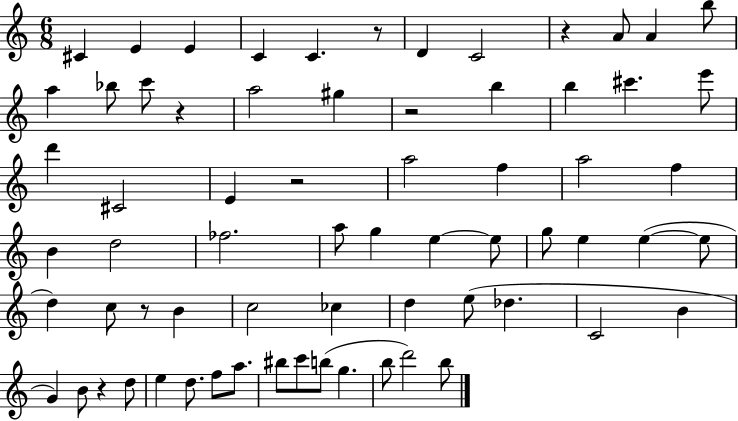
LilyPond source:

{
  \clef treble
  \numericTimeSignature
  \time 6/8
  \key c \major
  cis'4 e'4 e'4 | c'4 c'4. r8 | d'4 c'2 | r4 a'8 a'4 b''8 | \break a''4 bes''8 c'''8 r4 | a''2 gis''4 | r2 b''4 | b''4 cis'''4. e'''8 | \break d'''4 cis'2 | e'4 r2 | a''2 f''4 | a''2 f''4 | \break b'4 d''2 | fes''2. | a''8 g''4 e''4~ e''8 | g''8 e''4 e''4~( e''8 | \break d''4) c''8 r8 b'4 | c''2 ces''4 | d''4 e''8( des''4. | c'2 b'4 | \break g'4) b'8 r4 d''8 | e''4 d''8. f''8 a''8. | bis''8 c'''8 b''8( g''4. | b''8 d'''2) b''8 | \break \bar "|."
}